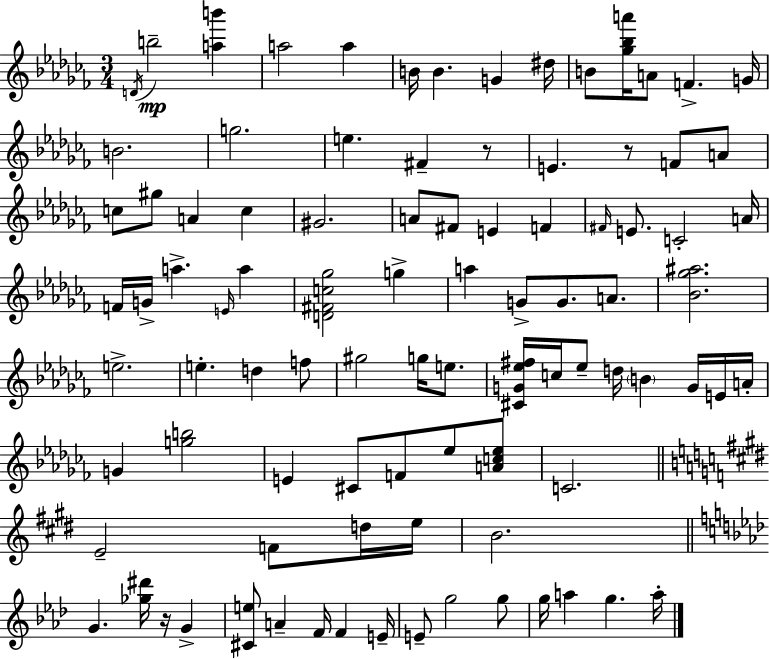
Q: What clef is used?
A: treble